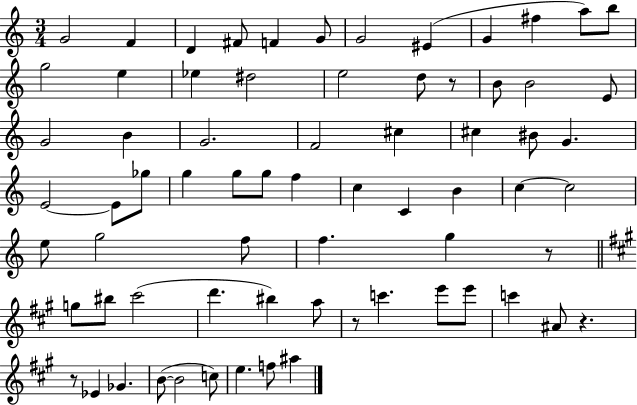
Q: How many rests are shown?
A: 5